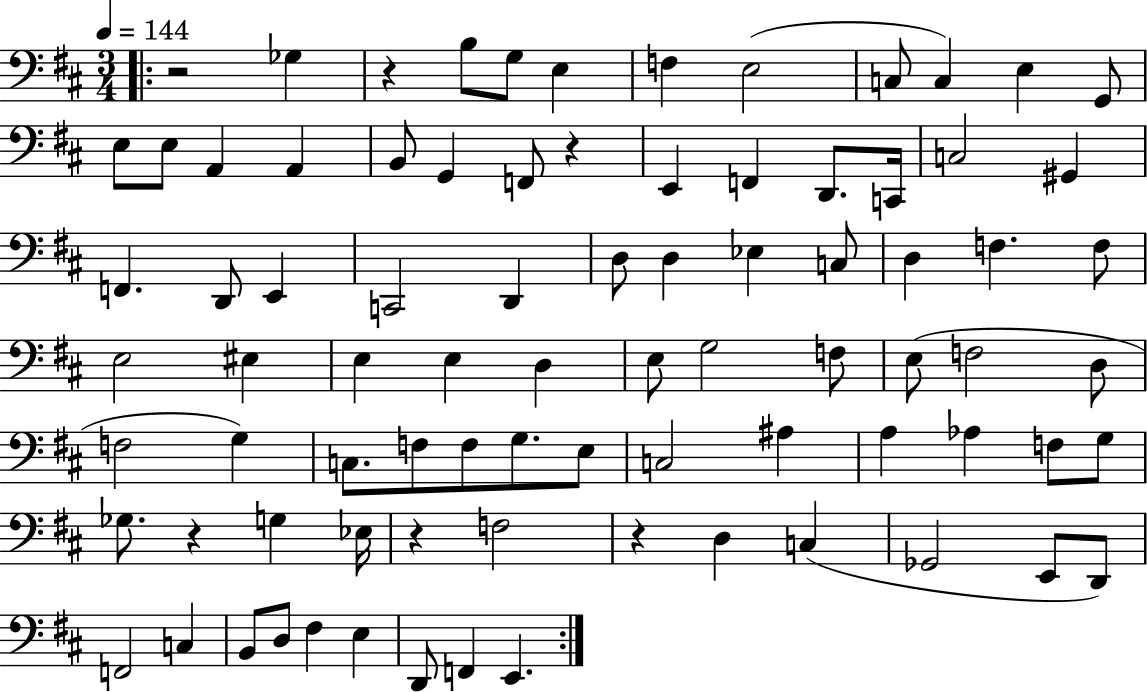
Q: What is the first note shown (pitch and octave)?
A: Gb3